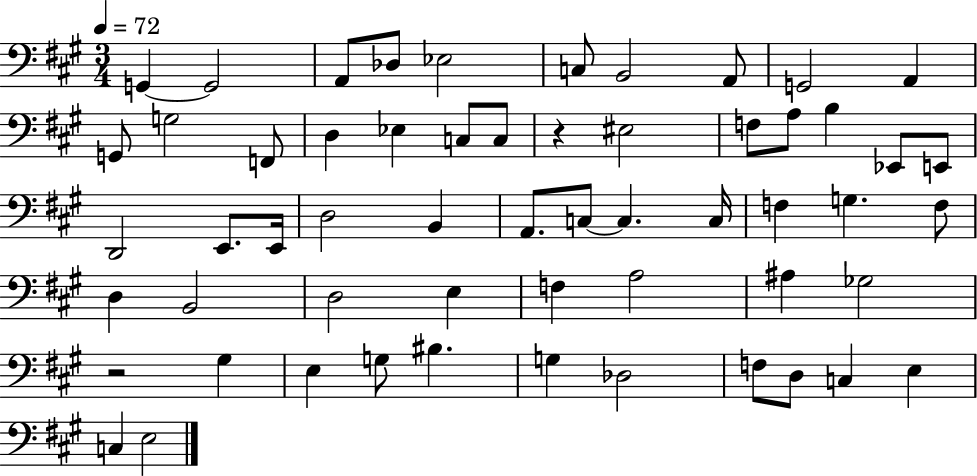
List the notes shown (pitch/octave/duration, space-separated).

G2/q G2/h A2/e Db3/e Eb3/h C3/e B2/h A2/e G2/h A2/q G2/e G3/h F2/e D3/q Eb3/q C3/e C3/e R/q E#3/h F3/e A3/e B3/q Eb2/e E2/e D2/h E2/e. E2/s D3/h B2/q A2/e. C3/e C3/q. C3/s F3/q G3/q. F3/e D3/q B2/h D3/h E3/q F3/q A3/h A#3/q Gb3/h R/h G#3/q E3/q G3/e B#3/q. G3/q Db3/h F3/e D3/e C3/q E3/q C3/q E3/h